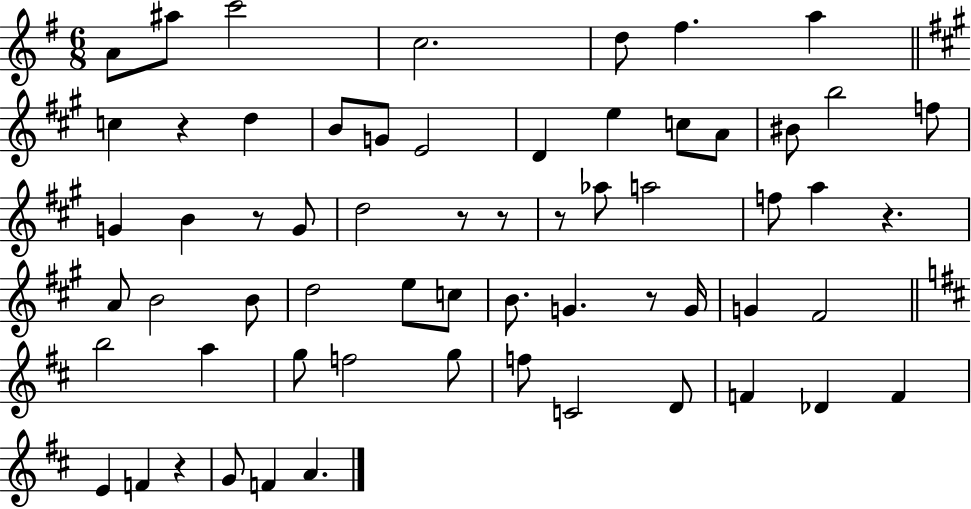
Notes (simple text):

A4/e A#5/e C6/h C5/h. D5/e F#5/q. A5/q C5/q R/q D5/q B4/e G4/e E4/h D4/q E5/q C5/e A4/e B#4/e B5/h F5/e G4/q B4/q R/e G4/e D5/h R/e R/e R/e Ab5/e A5/h F5/e A5/q R/q. A4/e B4/h B4/e D5/h E5/e C5/e B4/e. G4/q. R/e G4/s G4/q F#4/h B5/h A5/q G5/e F5/h G5/e F5/e C4/h D4/e F4/q Db4/q F4/q E4/q F4/q R/q G4/e F4/q A4/q.